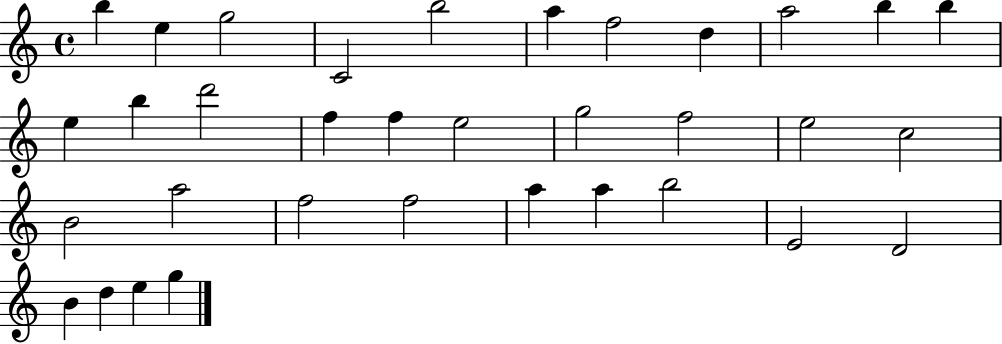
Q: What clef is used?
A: treble